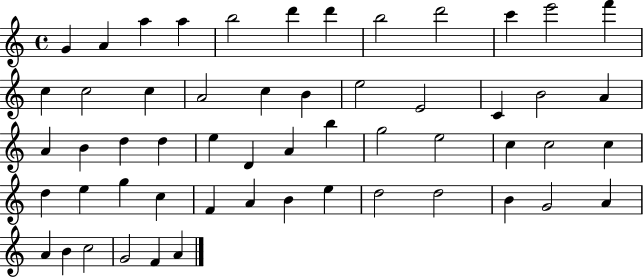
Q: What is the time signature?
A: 4/4